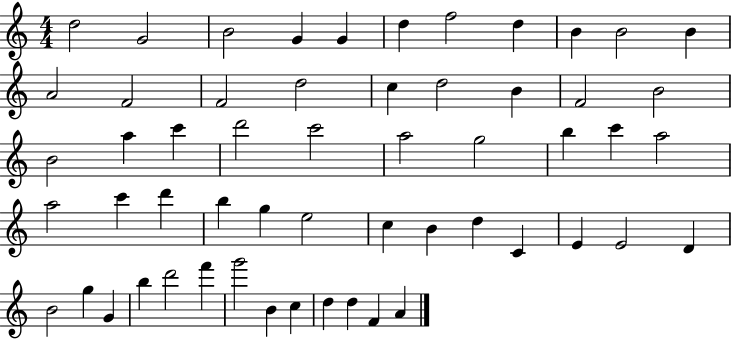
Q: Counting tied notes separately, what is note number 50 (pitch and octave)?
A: G6